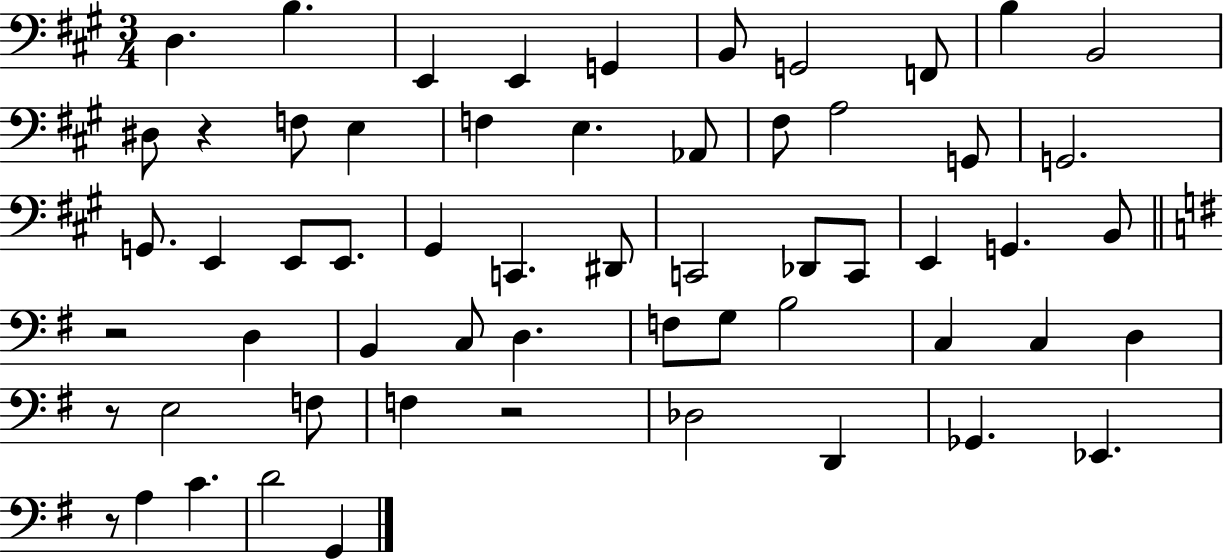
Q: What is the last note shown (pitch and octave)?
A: G2